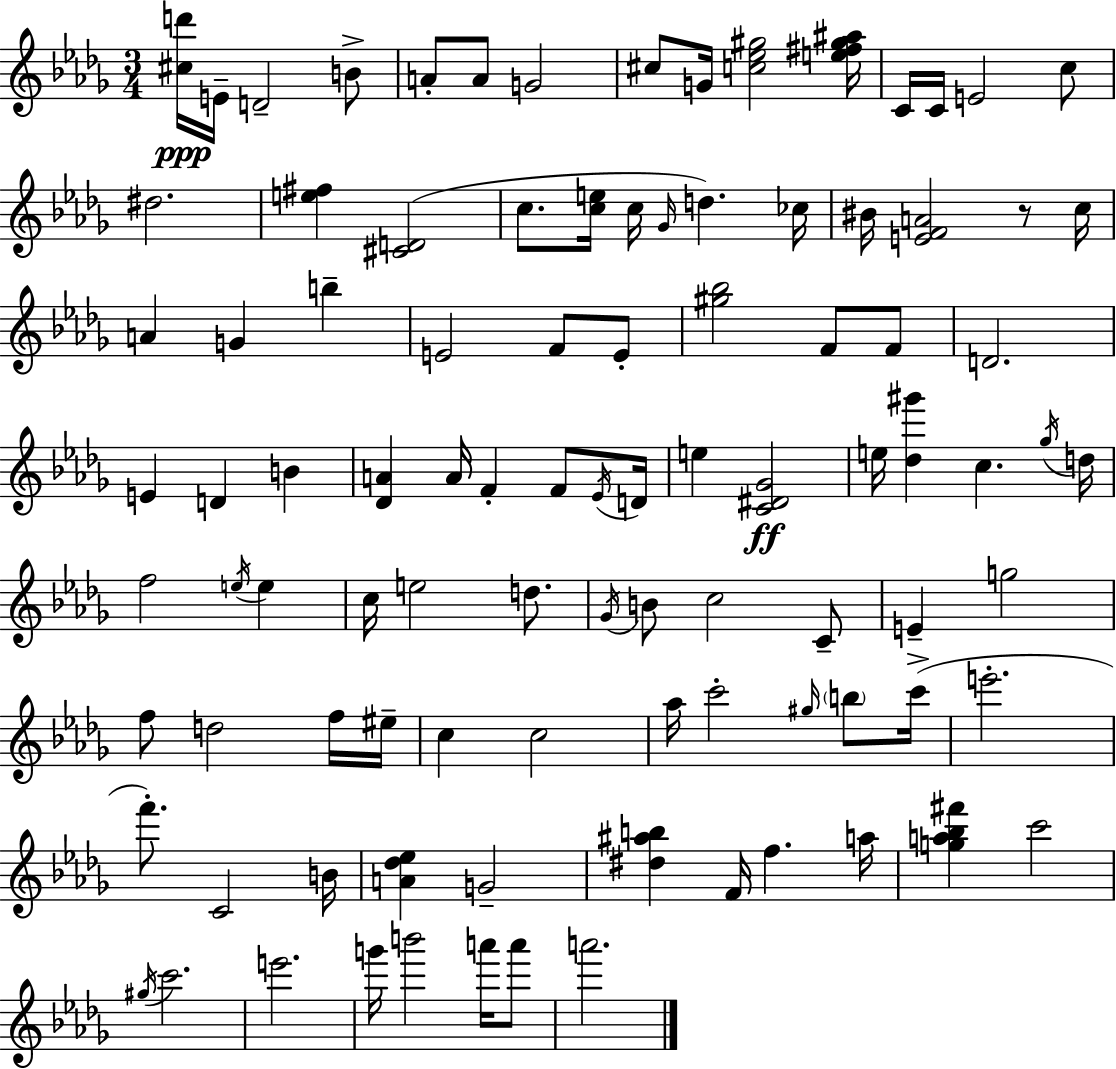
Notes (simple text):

[C#5,D6]/s E4/s D4/h B4/e A4/e A4/e G4/h C#5/e G4/s [C5,Eb5,G#5]/h [E5,F#5,G#5,A#5]/s C4/s C4/s E4/h C5/e D#5/h. [E5,F#5]/q [C#4,D4]/h C5/e. [C5,E5]/s C5/s {Gb4/s} D5/q. Cb5/s B#4/s [E4,F4,A4]/h R/e C5/s A4/q G4/q B5/q E4/h F4/e E4/e [G#5,Bb5]/h F4/e F4/e D4/h. E4/q D4/q B4/q [Db4,A4]/q A4/s F4/q F4/e {Eb4/s} D4/s E5/q [C4,D#4,Gb4]/h E5/s [Db5,G#6]/q C5/q. {Gb5/s} D5/s F5/h {E5/s} E5/q C5/s E5/h D5/e. {Gb4/s} B4/e C5/h C4/e E4/q G5/h F5/e D5/h F5/s E#5/s C5/q C5/h Ab5/s C6/h {G#5/s} B5/e C6/s E6/h. F6/e. C4/h B4/s [A4,Db5,Eb5]/q G4/h [D#5,A#5,B5]/q F4/s F5/q. A5/s [G5,A5,Bb5,F#6]/q C6/h {G#5/s} C6/h. E6/h. G6/s B6/h A6/s A6/e A6/h.